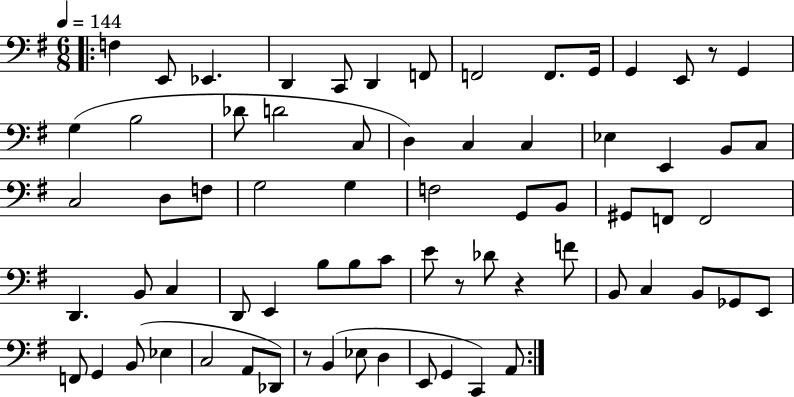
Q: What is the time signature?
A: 6/8